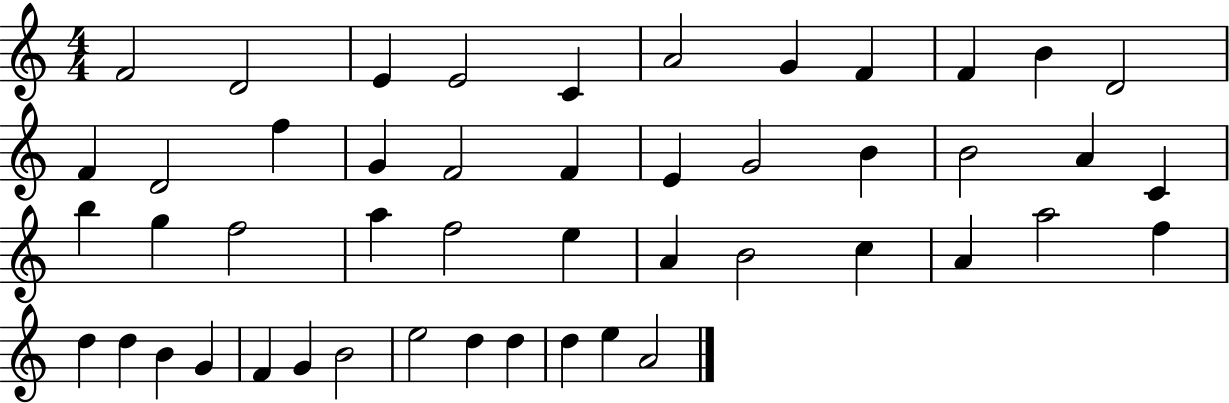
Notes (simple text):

F4/h D4/h E4/q E4/h C4/q A4/h G4/q F4/q F4/q B4/q D4/h F4/q D4/h F5/q G4/q F4/h F4/q E4/q G4/h B4/q B4/h A4/q C4/q B5/q G5/q F5/h A5/q F5/h E5/q A4/q B4/h C5/q A4/q A5/h F5/q D5/q D5/q B4/q G4/q F4/q G4/q B4/h E5/h D5/q D5/q D5/q E5/q A4/h